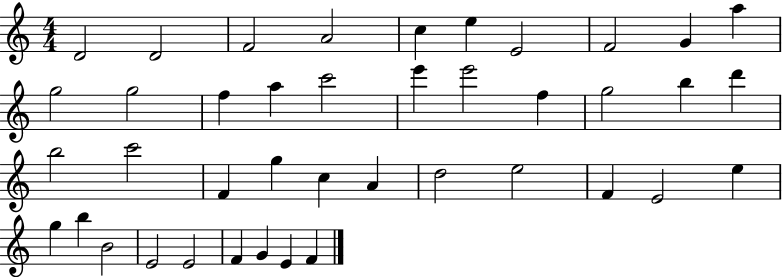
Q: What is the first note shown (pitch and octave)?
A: D4